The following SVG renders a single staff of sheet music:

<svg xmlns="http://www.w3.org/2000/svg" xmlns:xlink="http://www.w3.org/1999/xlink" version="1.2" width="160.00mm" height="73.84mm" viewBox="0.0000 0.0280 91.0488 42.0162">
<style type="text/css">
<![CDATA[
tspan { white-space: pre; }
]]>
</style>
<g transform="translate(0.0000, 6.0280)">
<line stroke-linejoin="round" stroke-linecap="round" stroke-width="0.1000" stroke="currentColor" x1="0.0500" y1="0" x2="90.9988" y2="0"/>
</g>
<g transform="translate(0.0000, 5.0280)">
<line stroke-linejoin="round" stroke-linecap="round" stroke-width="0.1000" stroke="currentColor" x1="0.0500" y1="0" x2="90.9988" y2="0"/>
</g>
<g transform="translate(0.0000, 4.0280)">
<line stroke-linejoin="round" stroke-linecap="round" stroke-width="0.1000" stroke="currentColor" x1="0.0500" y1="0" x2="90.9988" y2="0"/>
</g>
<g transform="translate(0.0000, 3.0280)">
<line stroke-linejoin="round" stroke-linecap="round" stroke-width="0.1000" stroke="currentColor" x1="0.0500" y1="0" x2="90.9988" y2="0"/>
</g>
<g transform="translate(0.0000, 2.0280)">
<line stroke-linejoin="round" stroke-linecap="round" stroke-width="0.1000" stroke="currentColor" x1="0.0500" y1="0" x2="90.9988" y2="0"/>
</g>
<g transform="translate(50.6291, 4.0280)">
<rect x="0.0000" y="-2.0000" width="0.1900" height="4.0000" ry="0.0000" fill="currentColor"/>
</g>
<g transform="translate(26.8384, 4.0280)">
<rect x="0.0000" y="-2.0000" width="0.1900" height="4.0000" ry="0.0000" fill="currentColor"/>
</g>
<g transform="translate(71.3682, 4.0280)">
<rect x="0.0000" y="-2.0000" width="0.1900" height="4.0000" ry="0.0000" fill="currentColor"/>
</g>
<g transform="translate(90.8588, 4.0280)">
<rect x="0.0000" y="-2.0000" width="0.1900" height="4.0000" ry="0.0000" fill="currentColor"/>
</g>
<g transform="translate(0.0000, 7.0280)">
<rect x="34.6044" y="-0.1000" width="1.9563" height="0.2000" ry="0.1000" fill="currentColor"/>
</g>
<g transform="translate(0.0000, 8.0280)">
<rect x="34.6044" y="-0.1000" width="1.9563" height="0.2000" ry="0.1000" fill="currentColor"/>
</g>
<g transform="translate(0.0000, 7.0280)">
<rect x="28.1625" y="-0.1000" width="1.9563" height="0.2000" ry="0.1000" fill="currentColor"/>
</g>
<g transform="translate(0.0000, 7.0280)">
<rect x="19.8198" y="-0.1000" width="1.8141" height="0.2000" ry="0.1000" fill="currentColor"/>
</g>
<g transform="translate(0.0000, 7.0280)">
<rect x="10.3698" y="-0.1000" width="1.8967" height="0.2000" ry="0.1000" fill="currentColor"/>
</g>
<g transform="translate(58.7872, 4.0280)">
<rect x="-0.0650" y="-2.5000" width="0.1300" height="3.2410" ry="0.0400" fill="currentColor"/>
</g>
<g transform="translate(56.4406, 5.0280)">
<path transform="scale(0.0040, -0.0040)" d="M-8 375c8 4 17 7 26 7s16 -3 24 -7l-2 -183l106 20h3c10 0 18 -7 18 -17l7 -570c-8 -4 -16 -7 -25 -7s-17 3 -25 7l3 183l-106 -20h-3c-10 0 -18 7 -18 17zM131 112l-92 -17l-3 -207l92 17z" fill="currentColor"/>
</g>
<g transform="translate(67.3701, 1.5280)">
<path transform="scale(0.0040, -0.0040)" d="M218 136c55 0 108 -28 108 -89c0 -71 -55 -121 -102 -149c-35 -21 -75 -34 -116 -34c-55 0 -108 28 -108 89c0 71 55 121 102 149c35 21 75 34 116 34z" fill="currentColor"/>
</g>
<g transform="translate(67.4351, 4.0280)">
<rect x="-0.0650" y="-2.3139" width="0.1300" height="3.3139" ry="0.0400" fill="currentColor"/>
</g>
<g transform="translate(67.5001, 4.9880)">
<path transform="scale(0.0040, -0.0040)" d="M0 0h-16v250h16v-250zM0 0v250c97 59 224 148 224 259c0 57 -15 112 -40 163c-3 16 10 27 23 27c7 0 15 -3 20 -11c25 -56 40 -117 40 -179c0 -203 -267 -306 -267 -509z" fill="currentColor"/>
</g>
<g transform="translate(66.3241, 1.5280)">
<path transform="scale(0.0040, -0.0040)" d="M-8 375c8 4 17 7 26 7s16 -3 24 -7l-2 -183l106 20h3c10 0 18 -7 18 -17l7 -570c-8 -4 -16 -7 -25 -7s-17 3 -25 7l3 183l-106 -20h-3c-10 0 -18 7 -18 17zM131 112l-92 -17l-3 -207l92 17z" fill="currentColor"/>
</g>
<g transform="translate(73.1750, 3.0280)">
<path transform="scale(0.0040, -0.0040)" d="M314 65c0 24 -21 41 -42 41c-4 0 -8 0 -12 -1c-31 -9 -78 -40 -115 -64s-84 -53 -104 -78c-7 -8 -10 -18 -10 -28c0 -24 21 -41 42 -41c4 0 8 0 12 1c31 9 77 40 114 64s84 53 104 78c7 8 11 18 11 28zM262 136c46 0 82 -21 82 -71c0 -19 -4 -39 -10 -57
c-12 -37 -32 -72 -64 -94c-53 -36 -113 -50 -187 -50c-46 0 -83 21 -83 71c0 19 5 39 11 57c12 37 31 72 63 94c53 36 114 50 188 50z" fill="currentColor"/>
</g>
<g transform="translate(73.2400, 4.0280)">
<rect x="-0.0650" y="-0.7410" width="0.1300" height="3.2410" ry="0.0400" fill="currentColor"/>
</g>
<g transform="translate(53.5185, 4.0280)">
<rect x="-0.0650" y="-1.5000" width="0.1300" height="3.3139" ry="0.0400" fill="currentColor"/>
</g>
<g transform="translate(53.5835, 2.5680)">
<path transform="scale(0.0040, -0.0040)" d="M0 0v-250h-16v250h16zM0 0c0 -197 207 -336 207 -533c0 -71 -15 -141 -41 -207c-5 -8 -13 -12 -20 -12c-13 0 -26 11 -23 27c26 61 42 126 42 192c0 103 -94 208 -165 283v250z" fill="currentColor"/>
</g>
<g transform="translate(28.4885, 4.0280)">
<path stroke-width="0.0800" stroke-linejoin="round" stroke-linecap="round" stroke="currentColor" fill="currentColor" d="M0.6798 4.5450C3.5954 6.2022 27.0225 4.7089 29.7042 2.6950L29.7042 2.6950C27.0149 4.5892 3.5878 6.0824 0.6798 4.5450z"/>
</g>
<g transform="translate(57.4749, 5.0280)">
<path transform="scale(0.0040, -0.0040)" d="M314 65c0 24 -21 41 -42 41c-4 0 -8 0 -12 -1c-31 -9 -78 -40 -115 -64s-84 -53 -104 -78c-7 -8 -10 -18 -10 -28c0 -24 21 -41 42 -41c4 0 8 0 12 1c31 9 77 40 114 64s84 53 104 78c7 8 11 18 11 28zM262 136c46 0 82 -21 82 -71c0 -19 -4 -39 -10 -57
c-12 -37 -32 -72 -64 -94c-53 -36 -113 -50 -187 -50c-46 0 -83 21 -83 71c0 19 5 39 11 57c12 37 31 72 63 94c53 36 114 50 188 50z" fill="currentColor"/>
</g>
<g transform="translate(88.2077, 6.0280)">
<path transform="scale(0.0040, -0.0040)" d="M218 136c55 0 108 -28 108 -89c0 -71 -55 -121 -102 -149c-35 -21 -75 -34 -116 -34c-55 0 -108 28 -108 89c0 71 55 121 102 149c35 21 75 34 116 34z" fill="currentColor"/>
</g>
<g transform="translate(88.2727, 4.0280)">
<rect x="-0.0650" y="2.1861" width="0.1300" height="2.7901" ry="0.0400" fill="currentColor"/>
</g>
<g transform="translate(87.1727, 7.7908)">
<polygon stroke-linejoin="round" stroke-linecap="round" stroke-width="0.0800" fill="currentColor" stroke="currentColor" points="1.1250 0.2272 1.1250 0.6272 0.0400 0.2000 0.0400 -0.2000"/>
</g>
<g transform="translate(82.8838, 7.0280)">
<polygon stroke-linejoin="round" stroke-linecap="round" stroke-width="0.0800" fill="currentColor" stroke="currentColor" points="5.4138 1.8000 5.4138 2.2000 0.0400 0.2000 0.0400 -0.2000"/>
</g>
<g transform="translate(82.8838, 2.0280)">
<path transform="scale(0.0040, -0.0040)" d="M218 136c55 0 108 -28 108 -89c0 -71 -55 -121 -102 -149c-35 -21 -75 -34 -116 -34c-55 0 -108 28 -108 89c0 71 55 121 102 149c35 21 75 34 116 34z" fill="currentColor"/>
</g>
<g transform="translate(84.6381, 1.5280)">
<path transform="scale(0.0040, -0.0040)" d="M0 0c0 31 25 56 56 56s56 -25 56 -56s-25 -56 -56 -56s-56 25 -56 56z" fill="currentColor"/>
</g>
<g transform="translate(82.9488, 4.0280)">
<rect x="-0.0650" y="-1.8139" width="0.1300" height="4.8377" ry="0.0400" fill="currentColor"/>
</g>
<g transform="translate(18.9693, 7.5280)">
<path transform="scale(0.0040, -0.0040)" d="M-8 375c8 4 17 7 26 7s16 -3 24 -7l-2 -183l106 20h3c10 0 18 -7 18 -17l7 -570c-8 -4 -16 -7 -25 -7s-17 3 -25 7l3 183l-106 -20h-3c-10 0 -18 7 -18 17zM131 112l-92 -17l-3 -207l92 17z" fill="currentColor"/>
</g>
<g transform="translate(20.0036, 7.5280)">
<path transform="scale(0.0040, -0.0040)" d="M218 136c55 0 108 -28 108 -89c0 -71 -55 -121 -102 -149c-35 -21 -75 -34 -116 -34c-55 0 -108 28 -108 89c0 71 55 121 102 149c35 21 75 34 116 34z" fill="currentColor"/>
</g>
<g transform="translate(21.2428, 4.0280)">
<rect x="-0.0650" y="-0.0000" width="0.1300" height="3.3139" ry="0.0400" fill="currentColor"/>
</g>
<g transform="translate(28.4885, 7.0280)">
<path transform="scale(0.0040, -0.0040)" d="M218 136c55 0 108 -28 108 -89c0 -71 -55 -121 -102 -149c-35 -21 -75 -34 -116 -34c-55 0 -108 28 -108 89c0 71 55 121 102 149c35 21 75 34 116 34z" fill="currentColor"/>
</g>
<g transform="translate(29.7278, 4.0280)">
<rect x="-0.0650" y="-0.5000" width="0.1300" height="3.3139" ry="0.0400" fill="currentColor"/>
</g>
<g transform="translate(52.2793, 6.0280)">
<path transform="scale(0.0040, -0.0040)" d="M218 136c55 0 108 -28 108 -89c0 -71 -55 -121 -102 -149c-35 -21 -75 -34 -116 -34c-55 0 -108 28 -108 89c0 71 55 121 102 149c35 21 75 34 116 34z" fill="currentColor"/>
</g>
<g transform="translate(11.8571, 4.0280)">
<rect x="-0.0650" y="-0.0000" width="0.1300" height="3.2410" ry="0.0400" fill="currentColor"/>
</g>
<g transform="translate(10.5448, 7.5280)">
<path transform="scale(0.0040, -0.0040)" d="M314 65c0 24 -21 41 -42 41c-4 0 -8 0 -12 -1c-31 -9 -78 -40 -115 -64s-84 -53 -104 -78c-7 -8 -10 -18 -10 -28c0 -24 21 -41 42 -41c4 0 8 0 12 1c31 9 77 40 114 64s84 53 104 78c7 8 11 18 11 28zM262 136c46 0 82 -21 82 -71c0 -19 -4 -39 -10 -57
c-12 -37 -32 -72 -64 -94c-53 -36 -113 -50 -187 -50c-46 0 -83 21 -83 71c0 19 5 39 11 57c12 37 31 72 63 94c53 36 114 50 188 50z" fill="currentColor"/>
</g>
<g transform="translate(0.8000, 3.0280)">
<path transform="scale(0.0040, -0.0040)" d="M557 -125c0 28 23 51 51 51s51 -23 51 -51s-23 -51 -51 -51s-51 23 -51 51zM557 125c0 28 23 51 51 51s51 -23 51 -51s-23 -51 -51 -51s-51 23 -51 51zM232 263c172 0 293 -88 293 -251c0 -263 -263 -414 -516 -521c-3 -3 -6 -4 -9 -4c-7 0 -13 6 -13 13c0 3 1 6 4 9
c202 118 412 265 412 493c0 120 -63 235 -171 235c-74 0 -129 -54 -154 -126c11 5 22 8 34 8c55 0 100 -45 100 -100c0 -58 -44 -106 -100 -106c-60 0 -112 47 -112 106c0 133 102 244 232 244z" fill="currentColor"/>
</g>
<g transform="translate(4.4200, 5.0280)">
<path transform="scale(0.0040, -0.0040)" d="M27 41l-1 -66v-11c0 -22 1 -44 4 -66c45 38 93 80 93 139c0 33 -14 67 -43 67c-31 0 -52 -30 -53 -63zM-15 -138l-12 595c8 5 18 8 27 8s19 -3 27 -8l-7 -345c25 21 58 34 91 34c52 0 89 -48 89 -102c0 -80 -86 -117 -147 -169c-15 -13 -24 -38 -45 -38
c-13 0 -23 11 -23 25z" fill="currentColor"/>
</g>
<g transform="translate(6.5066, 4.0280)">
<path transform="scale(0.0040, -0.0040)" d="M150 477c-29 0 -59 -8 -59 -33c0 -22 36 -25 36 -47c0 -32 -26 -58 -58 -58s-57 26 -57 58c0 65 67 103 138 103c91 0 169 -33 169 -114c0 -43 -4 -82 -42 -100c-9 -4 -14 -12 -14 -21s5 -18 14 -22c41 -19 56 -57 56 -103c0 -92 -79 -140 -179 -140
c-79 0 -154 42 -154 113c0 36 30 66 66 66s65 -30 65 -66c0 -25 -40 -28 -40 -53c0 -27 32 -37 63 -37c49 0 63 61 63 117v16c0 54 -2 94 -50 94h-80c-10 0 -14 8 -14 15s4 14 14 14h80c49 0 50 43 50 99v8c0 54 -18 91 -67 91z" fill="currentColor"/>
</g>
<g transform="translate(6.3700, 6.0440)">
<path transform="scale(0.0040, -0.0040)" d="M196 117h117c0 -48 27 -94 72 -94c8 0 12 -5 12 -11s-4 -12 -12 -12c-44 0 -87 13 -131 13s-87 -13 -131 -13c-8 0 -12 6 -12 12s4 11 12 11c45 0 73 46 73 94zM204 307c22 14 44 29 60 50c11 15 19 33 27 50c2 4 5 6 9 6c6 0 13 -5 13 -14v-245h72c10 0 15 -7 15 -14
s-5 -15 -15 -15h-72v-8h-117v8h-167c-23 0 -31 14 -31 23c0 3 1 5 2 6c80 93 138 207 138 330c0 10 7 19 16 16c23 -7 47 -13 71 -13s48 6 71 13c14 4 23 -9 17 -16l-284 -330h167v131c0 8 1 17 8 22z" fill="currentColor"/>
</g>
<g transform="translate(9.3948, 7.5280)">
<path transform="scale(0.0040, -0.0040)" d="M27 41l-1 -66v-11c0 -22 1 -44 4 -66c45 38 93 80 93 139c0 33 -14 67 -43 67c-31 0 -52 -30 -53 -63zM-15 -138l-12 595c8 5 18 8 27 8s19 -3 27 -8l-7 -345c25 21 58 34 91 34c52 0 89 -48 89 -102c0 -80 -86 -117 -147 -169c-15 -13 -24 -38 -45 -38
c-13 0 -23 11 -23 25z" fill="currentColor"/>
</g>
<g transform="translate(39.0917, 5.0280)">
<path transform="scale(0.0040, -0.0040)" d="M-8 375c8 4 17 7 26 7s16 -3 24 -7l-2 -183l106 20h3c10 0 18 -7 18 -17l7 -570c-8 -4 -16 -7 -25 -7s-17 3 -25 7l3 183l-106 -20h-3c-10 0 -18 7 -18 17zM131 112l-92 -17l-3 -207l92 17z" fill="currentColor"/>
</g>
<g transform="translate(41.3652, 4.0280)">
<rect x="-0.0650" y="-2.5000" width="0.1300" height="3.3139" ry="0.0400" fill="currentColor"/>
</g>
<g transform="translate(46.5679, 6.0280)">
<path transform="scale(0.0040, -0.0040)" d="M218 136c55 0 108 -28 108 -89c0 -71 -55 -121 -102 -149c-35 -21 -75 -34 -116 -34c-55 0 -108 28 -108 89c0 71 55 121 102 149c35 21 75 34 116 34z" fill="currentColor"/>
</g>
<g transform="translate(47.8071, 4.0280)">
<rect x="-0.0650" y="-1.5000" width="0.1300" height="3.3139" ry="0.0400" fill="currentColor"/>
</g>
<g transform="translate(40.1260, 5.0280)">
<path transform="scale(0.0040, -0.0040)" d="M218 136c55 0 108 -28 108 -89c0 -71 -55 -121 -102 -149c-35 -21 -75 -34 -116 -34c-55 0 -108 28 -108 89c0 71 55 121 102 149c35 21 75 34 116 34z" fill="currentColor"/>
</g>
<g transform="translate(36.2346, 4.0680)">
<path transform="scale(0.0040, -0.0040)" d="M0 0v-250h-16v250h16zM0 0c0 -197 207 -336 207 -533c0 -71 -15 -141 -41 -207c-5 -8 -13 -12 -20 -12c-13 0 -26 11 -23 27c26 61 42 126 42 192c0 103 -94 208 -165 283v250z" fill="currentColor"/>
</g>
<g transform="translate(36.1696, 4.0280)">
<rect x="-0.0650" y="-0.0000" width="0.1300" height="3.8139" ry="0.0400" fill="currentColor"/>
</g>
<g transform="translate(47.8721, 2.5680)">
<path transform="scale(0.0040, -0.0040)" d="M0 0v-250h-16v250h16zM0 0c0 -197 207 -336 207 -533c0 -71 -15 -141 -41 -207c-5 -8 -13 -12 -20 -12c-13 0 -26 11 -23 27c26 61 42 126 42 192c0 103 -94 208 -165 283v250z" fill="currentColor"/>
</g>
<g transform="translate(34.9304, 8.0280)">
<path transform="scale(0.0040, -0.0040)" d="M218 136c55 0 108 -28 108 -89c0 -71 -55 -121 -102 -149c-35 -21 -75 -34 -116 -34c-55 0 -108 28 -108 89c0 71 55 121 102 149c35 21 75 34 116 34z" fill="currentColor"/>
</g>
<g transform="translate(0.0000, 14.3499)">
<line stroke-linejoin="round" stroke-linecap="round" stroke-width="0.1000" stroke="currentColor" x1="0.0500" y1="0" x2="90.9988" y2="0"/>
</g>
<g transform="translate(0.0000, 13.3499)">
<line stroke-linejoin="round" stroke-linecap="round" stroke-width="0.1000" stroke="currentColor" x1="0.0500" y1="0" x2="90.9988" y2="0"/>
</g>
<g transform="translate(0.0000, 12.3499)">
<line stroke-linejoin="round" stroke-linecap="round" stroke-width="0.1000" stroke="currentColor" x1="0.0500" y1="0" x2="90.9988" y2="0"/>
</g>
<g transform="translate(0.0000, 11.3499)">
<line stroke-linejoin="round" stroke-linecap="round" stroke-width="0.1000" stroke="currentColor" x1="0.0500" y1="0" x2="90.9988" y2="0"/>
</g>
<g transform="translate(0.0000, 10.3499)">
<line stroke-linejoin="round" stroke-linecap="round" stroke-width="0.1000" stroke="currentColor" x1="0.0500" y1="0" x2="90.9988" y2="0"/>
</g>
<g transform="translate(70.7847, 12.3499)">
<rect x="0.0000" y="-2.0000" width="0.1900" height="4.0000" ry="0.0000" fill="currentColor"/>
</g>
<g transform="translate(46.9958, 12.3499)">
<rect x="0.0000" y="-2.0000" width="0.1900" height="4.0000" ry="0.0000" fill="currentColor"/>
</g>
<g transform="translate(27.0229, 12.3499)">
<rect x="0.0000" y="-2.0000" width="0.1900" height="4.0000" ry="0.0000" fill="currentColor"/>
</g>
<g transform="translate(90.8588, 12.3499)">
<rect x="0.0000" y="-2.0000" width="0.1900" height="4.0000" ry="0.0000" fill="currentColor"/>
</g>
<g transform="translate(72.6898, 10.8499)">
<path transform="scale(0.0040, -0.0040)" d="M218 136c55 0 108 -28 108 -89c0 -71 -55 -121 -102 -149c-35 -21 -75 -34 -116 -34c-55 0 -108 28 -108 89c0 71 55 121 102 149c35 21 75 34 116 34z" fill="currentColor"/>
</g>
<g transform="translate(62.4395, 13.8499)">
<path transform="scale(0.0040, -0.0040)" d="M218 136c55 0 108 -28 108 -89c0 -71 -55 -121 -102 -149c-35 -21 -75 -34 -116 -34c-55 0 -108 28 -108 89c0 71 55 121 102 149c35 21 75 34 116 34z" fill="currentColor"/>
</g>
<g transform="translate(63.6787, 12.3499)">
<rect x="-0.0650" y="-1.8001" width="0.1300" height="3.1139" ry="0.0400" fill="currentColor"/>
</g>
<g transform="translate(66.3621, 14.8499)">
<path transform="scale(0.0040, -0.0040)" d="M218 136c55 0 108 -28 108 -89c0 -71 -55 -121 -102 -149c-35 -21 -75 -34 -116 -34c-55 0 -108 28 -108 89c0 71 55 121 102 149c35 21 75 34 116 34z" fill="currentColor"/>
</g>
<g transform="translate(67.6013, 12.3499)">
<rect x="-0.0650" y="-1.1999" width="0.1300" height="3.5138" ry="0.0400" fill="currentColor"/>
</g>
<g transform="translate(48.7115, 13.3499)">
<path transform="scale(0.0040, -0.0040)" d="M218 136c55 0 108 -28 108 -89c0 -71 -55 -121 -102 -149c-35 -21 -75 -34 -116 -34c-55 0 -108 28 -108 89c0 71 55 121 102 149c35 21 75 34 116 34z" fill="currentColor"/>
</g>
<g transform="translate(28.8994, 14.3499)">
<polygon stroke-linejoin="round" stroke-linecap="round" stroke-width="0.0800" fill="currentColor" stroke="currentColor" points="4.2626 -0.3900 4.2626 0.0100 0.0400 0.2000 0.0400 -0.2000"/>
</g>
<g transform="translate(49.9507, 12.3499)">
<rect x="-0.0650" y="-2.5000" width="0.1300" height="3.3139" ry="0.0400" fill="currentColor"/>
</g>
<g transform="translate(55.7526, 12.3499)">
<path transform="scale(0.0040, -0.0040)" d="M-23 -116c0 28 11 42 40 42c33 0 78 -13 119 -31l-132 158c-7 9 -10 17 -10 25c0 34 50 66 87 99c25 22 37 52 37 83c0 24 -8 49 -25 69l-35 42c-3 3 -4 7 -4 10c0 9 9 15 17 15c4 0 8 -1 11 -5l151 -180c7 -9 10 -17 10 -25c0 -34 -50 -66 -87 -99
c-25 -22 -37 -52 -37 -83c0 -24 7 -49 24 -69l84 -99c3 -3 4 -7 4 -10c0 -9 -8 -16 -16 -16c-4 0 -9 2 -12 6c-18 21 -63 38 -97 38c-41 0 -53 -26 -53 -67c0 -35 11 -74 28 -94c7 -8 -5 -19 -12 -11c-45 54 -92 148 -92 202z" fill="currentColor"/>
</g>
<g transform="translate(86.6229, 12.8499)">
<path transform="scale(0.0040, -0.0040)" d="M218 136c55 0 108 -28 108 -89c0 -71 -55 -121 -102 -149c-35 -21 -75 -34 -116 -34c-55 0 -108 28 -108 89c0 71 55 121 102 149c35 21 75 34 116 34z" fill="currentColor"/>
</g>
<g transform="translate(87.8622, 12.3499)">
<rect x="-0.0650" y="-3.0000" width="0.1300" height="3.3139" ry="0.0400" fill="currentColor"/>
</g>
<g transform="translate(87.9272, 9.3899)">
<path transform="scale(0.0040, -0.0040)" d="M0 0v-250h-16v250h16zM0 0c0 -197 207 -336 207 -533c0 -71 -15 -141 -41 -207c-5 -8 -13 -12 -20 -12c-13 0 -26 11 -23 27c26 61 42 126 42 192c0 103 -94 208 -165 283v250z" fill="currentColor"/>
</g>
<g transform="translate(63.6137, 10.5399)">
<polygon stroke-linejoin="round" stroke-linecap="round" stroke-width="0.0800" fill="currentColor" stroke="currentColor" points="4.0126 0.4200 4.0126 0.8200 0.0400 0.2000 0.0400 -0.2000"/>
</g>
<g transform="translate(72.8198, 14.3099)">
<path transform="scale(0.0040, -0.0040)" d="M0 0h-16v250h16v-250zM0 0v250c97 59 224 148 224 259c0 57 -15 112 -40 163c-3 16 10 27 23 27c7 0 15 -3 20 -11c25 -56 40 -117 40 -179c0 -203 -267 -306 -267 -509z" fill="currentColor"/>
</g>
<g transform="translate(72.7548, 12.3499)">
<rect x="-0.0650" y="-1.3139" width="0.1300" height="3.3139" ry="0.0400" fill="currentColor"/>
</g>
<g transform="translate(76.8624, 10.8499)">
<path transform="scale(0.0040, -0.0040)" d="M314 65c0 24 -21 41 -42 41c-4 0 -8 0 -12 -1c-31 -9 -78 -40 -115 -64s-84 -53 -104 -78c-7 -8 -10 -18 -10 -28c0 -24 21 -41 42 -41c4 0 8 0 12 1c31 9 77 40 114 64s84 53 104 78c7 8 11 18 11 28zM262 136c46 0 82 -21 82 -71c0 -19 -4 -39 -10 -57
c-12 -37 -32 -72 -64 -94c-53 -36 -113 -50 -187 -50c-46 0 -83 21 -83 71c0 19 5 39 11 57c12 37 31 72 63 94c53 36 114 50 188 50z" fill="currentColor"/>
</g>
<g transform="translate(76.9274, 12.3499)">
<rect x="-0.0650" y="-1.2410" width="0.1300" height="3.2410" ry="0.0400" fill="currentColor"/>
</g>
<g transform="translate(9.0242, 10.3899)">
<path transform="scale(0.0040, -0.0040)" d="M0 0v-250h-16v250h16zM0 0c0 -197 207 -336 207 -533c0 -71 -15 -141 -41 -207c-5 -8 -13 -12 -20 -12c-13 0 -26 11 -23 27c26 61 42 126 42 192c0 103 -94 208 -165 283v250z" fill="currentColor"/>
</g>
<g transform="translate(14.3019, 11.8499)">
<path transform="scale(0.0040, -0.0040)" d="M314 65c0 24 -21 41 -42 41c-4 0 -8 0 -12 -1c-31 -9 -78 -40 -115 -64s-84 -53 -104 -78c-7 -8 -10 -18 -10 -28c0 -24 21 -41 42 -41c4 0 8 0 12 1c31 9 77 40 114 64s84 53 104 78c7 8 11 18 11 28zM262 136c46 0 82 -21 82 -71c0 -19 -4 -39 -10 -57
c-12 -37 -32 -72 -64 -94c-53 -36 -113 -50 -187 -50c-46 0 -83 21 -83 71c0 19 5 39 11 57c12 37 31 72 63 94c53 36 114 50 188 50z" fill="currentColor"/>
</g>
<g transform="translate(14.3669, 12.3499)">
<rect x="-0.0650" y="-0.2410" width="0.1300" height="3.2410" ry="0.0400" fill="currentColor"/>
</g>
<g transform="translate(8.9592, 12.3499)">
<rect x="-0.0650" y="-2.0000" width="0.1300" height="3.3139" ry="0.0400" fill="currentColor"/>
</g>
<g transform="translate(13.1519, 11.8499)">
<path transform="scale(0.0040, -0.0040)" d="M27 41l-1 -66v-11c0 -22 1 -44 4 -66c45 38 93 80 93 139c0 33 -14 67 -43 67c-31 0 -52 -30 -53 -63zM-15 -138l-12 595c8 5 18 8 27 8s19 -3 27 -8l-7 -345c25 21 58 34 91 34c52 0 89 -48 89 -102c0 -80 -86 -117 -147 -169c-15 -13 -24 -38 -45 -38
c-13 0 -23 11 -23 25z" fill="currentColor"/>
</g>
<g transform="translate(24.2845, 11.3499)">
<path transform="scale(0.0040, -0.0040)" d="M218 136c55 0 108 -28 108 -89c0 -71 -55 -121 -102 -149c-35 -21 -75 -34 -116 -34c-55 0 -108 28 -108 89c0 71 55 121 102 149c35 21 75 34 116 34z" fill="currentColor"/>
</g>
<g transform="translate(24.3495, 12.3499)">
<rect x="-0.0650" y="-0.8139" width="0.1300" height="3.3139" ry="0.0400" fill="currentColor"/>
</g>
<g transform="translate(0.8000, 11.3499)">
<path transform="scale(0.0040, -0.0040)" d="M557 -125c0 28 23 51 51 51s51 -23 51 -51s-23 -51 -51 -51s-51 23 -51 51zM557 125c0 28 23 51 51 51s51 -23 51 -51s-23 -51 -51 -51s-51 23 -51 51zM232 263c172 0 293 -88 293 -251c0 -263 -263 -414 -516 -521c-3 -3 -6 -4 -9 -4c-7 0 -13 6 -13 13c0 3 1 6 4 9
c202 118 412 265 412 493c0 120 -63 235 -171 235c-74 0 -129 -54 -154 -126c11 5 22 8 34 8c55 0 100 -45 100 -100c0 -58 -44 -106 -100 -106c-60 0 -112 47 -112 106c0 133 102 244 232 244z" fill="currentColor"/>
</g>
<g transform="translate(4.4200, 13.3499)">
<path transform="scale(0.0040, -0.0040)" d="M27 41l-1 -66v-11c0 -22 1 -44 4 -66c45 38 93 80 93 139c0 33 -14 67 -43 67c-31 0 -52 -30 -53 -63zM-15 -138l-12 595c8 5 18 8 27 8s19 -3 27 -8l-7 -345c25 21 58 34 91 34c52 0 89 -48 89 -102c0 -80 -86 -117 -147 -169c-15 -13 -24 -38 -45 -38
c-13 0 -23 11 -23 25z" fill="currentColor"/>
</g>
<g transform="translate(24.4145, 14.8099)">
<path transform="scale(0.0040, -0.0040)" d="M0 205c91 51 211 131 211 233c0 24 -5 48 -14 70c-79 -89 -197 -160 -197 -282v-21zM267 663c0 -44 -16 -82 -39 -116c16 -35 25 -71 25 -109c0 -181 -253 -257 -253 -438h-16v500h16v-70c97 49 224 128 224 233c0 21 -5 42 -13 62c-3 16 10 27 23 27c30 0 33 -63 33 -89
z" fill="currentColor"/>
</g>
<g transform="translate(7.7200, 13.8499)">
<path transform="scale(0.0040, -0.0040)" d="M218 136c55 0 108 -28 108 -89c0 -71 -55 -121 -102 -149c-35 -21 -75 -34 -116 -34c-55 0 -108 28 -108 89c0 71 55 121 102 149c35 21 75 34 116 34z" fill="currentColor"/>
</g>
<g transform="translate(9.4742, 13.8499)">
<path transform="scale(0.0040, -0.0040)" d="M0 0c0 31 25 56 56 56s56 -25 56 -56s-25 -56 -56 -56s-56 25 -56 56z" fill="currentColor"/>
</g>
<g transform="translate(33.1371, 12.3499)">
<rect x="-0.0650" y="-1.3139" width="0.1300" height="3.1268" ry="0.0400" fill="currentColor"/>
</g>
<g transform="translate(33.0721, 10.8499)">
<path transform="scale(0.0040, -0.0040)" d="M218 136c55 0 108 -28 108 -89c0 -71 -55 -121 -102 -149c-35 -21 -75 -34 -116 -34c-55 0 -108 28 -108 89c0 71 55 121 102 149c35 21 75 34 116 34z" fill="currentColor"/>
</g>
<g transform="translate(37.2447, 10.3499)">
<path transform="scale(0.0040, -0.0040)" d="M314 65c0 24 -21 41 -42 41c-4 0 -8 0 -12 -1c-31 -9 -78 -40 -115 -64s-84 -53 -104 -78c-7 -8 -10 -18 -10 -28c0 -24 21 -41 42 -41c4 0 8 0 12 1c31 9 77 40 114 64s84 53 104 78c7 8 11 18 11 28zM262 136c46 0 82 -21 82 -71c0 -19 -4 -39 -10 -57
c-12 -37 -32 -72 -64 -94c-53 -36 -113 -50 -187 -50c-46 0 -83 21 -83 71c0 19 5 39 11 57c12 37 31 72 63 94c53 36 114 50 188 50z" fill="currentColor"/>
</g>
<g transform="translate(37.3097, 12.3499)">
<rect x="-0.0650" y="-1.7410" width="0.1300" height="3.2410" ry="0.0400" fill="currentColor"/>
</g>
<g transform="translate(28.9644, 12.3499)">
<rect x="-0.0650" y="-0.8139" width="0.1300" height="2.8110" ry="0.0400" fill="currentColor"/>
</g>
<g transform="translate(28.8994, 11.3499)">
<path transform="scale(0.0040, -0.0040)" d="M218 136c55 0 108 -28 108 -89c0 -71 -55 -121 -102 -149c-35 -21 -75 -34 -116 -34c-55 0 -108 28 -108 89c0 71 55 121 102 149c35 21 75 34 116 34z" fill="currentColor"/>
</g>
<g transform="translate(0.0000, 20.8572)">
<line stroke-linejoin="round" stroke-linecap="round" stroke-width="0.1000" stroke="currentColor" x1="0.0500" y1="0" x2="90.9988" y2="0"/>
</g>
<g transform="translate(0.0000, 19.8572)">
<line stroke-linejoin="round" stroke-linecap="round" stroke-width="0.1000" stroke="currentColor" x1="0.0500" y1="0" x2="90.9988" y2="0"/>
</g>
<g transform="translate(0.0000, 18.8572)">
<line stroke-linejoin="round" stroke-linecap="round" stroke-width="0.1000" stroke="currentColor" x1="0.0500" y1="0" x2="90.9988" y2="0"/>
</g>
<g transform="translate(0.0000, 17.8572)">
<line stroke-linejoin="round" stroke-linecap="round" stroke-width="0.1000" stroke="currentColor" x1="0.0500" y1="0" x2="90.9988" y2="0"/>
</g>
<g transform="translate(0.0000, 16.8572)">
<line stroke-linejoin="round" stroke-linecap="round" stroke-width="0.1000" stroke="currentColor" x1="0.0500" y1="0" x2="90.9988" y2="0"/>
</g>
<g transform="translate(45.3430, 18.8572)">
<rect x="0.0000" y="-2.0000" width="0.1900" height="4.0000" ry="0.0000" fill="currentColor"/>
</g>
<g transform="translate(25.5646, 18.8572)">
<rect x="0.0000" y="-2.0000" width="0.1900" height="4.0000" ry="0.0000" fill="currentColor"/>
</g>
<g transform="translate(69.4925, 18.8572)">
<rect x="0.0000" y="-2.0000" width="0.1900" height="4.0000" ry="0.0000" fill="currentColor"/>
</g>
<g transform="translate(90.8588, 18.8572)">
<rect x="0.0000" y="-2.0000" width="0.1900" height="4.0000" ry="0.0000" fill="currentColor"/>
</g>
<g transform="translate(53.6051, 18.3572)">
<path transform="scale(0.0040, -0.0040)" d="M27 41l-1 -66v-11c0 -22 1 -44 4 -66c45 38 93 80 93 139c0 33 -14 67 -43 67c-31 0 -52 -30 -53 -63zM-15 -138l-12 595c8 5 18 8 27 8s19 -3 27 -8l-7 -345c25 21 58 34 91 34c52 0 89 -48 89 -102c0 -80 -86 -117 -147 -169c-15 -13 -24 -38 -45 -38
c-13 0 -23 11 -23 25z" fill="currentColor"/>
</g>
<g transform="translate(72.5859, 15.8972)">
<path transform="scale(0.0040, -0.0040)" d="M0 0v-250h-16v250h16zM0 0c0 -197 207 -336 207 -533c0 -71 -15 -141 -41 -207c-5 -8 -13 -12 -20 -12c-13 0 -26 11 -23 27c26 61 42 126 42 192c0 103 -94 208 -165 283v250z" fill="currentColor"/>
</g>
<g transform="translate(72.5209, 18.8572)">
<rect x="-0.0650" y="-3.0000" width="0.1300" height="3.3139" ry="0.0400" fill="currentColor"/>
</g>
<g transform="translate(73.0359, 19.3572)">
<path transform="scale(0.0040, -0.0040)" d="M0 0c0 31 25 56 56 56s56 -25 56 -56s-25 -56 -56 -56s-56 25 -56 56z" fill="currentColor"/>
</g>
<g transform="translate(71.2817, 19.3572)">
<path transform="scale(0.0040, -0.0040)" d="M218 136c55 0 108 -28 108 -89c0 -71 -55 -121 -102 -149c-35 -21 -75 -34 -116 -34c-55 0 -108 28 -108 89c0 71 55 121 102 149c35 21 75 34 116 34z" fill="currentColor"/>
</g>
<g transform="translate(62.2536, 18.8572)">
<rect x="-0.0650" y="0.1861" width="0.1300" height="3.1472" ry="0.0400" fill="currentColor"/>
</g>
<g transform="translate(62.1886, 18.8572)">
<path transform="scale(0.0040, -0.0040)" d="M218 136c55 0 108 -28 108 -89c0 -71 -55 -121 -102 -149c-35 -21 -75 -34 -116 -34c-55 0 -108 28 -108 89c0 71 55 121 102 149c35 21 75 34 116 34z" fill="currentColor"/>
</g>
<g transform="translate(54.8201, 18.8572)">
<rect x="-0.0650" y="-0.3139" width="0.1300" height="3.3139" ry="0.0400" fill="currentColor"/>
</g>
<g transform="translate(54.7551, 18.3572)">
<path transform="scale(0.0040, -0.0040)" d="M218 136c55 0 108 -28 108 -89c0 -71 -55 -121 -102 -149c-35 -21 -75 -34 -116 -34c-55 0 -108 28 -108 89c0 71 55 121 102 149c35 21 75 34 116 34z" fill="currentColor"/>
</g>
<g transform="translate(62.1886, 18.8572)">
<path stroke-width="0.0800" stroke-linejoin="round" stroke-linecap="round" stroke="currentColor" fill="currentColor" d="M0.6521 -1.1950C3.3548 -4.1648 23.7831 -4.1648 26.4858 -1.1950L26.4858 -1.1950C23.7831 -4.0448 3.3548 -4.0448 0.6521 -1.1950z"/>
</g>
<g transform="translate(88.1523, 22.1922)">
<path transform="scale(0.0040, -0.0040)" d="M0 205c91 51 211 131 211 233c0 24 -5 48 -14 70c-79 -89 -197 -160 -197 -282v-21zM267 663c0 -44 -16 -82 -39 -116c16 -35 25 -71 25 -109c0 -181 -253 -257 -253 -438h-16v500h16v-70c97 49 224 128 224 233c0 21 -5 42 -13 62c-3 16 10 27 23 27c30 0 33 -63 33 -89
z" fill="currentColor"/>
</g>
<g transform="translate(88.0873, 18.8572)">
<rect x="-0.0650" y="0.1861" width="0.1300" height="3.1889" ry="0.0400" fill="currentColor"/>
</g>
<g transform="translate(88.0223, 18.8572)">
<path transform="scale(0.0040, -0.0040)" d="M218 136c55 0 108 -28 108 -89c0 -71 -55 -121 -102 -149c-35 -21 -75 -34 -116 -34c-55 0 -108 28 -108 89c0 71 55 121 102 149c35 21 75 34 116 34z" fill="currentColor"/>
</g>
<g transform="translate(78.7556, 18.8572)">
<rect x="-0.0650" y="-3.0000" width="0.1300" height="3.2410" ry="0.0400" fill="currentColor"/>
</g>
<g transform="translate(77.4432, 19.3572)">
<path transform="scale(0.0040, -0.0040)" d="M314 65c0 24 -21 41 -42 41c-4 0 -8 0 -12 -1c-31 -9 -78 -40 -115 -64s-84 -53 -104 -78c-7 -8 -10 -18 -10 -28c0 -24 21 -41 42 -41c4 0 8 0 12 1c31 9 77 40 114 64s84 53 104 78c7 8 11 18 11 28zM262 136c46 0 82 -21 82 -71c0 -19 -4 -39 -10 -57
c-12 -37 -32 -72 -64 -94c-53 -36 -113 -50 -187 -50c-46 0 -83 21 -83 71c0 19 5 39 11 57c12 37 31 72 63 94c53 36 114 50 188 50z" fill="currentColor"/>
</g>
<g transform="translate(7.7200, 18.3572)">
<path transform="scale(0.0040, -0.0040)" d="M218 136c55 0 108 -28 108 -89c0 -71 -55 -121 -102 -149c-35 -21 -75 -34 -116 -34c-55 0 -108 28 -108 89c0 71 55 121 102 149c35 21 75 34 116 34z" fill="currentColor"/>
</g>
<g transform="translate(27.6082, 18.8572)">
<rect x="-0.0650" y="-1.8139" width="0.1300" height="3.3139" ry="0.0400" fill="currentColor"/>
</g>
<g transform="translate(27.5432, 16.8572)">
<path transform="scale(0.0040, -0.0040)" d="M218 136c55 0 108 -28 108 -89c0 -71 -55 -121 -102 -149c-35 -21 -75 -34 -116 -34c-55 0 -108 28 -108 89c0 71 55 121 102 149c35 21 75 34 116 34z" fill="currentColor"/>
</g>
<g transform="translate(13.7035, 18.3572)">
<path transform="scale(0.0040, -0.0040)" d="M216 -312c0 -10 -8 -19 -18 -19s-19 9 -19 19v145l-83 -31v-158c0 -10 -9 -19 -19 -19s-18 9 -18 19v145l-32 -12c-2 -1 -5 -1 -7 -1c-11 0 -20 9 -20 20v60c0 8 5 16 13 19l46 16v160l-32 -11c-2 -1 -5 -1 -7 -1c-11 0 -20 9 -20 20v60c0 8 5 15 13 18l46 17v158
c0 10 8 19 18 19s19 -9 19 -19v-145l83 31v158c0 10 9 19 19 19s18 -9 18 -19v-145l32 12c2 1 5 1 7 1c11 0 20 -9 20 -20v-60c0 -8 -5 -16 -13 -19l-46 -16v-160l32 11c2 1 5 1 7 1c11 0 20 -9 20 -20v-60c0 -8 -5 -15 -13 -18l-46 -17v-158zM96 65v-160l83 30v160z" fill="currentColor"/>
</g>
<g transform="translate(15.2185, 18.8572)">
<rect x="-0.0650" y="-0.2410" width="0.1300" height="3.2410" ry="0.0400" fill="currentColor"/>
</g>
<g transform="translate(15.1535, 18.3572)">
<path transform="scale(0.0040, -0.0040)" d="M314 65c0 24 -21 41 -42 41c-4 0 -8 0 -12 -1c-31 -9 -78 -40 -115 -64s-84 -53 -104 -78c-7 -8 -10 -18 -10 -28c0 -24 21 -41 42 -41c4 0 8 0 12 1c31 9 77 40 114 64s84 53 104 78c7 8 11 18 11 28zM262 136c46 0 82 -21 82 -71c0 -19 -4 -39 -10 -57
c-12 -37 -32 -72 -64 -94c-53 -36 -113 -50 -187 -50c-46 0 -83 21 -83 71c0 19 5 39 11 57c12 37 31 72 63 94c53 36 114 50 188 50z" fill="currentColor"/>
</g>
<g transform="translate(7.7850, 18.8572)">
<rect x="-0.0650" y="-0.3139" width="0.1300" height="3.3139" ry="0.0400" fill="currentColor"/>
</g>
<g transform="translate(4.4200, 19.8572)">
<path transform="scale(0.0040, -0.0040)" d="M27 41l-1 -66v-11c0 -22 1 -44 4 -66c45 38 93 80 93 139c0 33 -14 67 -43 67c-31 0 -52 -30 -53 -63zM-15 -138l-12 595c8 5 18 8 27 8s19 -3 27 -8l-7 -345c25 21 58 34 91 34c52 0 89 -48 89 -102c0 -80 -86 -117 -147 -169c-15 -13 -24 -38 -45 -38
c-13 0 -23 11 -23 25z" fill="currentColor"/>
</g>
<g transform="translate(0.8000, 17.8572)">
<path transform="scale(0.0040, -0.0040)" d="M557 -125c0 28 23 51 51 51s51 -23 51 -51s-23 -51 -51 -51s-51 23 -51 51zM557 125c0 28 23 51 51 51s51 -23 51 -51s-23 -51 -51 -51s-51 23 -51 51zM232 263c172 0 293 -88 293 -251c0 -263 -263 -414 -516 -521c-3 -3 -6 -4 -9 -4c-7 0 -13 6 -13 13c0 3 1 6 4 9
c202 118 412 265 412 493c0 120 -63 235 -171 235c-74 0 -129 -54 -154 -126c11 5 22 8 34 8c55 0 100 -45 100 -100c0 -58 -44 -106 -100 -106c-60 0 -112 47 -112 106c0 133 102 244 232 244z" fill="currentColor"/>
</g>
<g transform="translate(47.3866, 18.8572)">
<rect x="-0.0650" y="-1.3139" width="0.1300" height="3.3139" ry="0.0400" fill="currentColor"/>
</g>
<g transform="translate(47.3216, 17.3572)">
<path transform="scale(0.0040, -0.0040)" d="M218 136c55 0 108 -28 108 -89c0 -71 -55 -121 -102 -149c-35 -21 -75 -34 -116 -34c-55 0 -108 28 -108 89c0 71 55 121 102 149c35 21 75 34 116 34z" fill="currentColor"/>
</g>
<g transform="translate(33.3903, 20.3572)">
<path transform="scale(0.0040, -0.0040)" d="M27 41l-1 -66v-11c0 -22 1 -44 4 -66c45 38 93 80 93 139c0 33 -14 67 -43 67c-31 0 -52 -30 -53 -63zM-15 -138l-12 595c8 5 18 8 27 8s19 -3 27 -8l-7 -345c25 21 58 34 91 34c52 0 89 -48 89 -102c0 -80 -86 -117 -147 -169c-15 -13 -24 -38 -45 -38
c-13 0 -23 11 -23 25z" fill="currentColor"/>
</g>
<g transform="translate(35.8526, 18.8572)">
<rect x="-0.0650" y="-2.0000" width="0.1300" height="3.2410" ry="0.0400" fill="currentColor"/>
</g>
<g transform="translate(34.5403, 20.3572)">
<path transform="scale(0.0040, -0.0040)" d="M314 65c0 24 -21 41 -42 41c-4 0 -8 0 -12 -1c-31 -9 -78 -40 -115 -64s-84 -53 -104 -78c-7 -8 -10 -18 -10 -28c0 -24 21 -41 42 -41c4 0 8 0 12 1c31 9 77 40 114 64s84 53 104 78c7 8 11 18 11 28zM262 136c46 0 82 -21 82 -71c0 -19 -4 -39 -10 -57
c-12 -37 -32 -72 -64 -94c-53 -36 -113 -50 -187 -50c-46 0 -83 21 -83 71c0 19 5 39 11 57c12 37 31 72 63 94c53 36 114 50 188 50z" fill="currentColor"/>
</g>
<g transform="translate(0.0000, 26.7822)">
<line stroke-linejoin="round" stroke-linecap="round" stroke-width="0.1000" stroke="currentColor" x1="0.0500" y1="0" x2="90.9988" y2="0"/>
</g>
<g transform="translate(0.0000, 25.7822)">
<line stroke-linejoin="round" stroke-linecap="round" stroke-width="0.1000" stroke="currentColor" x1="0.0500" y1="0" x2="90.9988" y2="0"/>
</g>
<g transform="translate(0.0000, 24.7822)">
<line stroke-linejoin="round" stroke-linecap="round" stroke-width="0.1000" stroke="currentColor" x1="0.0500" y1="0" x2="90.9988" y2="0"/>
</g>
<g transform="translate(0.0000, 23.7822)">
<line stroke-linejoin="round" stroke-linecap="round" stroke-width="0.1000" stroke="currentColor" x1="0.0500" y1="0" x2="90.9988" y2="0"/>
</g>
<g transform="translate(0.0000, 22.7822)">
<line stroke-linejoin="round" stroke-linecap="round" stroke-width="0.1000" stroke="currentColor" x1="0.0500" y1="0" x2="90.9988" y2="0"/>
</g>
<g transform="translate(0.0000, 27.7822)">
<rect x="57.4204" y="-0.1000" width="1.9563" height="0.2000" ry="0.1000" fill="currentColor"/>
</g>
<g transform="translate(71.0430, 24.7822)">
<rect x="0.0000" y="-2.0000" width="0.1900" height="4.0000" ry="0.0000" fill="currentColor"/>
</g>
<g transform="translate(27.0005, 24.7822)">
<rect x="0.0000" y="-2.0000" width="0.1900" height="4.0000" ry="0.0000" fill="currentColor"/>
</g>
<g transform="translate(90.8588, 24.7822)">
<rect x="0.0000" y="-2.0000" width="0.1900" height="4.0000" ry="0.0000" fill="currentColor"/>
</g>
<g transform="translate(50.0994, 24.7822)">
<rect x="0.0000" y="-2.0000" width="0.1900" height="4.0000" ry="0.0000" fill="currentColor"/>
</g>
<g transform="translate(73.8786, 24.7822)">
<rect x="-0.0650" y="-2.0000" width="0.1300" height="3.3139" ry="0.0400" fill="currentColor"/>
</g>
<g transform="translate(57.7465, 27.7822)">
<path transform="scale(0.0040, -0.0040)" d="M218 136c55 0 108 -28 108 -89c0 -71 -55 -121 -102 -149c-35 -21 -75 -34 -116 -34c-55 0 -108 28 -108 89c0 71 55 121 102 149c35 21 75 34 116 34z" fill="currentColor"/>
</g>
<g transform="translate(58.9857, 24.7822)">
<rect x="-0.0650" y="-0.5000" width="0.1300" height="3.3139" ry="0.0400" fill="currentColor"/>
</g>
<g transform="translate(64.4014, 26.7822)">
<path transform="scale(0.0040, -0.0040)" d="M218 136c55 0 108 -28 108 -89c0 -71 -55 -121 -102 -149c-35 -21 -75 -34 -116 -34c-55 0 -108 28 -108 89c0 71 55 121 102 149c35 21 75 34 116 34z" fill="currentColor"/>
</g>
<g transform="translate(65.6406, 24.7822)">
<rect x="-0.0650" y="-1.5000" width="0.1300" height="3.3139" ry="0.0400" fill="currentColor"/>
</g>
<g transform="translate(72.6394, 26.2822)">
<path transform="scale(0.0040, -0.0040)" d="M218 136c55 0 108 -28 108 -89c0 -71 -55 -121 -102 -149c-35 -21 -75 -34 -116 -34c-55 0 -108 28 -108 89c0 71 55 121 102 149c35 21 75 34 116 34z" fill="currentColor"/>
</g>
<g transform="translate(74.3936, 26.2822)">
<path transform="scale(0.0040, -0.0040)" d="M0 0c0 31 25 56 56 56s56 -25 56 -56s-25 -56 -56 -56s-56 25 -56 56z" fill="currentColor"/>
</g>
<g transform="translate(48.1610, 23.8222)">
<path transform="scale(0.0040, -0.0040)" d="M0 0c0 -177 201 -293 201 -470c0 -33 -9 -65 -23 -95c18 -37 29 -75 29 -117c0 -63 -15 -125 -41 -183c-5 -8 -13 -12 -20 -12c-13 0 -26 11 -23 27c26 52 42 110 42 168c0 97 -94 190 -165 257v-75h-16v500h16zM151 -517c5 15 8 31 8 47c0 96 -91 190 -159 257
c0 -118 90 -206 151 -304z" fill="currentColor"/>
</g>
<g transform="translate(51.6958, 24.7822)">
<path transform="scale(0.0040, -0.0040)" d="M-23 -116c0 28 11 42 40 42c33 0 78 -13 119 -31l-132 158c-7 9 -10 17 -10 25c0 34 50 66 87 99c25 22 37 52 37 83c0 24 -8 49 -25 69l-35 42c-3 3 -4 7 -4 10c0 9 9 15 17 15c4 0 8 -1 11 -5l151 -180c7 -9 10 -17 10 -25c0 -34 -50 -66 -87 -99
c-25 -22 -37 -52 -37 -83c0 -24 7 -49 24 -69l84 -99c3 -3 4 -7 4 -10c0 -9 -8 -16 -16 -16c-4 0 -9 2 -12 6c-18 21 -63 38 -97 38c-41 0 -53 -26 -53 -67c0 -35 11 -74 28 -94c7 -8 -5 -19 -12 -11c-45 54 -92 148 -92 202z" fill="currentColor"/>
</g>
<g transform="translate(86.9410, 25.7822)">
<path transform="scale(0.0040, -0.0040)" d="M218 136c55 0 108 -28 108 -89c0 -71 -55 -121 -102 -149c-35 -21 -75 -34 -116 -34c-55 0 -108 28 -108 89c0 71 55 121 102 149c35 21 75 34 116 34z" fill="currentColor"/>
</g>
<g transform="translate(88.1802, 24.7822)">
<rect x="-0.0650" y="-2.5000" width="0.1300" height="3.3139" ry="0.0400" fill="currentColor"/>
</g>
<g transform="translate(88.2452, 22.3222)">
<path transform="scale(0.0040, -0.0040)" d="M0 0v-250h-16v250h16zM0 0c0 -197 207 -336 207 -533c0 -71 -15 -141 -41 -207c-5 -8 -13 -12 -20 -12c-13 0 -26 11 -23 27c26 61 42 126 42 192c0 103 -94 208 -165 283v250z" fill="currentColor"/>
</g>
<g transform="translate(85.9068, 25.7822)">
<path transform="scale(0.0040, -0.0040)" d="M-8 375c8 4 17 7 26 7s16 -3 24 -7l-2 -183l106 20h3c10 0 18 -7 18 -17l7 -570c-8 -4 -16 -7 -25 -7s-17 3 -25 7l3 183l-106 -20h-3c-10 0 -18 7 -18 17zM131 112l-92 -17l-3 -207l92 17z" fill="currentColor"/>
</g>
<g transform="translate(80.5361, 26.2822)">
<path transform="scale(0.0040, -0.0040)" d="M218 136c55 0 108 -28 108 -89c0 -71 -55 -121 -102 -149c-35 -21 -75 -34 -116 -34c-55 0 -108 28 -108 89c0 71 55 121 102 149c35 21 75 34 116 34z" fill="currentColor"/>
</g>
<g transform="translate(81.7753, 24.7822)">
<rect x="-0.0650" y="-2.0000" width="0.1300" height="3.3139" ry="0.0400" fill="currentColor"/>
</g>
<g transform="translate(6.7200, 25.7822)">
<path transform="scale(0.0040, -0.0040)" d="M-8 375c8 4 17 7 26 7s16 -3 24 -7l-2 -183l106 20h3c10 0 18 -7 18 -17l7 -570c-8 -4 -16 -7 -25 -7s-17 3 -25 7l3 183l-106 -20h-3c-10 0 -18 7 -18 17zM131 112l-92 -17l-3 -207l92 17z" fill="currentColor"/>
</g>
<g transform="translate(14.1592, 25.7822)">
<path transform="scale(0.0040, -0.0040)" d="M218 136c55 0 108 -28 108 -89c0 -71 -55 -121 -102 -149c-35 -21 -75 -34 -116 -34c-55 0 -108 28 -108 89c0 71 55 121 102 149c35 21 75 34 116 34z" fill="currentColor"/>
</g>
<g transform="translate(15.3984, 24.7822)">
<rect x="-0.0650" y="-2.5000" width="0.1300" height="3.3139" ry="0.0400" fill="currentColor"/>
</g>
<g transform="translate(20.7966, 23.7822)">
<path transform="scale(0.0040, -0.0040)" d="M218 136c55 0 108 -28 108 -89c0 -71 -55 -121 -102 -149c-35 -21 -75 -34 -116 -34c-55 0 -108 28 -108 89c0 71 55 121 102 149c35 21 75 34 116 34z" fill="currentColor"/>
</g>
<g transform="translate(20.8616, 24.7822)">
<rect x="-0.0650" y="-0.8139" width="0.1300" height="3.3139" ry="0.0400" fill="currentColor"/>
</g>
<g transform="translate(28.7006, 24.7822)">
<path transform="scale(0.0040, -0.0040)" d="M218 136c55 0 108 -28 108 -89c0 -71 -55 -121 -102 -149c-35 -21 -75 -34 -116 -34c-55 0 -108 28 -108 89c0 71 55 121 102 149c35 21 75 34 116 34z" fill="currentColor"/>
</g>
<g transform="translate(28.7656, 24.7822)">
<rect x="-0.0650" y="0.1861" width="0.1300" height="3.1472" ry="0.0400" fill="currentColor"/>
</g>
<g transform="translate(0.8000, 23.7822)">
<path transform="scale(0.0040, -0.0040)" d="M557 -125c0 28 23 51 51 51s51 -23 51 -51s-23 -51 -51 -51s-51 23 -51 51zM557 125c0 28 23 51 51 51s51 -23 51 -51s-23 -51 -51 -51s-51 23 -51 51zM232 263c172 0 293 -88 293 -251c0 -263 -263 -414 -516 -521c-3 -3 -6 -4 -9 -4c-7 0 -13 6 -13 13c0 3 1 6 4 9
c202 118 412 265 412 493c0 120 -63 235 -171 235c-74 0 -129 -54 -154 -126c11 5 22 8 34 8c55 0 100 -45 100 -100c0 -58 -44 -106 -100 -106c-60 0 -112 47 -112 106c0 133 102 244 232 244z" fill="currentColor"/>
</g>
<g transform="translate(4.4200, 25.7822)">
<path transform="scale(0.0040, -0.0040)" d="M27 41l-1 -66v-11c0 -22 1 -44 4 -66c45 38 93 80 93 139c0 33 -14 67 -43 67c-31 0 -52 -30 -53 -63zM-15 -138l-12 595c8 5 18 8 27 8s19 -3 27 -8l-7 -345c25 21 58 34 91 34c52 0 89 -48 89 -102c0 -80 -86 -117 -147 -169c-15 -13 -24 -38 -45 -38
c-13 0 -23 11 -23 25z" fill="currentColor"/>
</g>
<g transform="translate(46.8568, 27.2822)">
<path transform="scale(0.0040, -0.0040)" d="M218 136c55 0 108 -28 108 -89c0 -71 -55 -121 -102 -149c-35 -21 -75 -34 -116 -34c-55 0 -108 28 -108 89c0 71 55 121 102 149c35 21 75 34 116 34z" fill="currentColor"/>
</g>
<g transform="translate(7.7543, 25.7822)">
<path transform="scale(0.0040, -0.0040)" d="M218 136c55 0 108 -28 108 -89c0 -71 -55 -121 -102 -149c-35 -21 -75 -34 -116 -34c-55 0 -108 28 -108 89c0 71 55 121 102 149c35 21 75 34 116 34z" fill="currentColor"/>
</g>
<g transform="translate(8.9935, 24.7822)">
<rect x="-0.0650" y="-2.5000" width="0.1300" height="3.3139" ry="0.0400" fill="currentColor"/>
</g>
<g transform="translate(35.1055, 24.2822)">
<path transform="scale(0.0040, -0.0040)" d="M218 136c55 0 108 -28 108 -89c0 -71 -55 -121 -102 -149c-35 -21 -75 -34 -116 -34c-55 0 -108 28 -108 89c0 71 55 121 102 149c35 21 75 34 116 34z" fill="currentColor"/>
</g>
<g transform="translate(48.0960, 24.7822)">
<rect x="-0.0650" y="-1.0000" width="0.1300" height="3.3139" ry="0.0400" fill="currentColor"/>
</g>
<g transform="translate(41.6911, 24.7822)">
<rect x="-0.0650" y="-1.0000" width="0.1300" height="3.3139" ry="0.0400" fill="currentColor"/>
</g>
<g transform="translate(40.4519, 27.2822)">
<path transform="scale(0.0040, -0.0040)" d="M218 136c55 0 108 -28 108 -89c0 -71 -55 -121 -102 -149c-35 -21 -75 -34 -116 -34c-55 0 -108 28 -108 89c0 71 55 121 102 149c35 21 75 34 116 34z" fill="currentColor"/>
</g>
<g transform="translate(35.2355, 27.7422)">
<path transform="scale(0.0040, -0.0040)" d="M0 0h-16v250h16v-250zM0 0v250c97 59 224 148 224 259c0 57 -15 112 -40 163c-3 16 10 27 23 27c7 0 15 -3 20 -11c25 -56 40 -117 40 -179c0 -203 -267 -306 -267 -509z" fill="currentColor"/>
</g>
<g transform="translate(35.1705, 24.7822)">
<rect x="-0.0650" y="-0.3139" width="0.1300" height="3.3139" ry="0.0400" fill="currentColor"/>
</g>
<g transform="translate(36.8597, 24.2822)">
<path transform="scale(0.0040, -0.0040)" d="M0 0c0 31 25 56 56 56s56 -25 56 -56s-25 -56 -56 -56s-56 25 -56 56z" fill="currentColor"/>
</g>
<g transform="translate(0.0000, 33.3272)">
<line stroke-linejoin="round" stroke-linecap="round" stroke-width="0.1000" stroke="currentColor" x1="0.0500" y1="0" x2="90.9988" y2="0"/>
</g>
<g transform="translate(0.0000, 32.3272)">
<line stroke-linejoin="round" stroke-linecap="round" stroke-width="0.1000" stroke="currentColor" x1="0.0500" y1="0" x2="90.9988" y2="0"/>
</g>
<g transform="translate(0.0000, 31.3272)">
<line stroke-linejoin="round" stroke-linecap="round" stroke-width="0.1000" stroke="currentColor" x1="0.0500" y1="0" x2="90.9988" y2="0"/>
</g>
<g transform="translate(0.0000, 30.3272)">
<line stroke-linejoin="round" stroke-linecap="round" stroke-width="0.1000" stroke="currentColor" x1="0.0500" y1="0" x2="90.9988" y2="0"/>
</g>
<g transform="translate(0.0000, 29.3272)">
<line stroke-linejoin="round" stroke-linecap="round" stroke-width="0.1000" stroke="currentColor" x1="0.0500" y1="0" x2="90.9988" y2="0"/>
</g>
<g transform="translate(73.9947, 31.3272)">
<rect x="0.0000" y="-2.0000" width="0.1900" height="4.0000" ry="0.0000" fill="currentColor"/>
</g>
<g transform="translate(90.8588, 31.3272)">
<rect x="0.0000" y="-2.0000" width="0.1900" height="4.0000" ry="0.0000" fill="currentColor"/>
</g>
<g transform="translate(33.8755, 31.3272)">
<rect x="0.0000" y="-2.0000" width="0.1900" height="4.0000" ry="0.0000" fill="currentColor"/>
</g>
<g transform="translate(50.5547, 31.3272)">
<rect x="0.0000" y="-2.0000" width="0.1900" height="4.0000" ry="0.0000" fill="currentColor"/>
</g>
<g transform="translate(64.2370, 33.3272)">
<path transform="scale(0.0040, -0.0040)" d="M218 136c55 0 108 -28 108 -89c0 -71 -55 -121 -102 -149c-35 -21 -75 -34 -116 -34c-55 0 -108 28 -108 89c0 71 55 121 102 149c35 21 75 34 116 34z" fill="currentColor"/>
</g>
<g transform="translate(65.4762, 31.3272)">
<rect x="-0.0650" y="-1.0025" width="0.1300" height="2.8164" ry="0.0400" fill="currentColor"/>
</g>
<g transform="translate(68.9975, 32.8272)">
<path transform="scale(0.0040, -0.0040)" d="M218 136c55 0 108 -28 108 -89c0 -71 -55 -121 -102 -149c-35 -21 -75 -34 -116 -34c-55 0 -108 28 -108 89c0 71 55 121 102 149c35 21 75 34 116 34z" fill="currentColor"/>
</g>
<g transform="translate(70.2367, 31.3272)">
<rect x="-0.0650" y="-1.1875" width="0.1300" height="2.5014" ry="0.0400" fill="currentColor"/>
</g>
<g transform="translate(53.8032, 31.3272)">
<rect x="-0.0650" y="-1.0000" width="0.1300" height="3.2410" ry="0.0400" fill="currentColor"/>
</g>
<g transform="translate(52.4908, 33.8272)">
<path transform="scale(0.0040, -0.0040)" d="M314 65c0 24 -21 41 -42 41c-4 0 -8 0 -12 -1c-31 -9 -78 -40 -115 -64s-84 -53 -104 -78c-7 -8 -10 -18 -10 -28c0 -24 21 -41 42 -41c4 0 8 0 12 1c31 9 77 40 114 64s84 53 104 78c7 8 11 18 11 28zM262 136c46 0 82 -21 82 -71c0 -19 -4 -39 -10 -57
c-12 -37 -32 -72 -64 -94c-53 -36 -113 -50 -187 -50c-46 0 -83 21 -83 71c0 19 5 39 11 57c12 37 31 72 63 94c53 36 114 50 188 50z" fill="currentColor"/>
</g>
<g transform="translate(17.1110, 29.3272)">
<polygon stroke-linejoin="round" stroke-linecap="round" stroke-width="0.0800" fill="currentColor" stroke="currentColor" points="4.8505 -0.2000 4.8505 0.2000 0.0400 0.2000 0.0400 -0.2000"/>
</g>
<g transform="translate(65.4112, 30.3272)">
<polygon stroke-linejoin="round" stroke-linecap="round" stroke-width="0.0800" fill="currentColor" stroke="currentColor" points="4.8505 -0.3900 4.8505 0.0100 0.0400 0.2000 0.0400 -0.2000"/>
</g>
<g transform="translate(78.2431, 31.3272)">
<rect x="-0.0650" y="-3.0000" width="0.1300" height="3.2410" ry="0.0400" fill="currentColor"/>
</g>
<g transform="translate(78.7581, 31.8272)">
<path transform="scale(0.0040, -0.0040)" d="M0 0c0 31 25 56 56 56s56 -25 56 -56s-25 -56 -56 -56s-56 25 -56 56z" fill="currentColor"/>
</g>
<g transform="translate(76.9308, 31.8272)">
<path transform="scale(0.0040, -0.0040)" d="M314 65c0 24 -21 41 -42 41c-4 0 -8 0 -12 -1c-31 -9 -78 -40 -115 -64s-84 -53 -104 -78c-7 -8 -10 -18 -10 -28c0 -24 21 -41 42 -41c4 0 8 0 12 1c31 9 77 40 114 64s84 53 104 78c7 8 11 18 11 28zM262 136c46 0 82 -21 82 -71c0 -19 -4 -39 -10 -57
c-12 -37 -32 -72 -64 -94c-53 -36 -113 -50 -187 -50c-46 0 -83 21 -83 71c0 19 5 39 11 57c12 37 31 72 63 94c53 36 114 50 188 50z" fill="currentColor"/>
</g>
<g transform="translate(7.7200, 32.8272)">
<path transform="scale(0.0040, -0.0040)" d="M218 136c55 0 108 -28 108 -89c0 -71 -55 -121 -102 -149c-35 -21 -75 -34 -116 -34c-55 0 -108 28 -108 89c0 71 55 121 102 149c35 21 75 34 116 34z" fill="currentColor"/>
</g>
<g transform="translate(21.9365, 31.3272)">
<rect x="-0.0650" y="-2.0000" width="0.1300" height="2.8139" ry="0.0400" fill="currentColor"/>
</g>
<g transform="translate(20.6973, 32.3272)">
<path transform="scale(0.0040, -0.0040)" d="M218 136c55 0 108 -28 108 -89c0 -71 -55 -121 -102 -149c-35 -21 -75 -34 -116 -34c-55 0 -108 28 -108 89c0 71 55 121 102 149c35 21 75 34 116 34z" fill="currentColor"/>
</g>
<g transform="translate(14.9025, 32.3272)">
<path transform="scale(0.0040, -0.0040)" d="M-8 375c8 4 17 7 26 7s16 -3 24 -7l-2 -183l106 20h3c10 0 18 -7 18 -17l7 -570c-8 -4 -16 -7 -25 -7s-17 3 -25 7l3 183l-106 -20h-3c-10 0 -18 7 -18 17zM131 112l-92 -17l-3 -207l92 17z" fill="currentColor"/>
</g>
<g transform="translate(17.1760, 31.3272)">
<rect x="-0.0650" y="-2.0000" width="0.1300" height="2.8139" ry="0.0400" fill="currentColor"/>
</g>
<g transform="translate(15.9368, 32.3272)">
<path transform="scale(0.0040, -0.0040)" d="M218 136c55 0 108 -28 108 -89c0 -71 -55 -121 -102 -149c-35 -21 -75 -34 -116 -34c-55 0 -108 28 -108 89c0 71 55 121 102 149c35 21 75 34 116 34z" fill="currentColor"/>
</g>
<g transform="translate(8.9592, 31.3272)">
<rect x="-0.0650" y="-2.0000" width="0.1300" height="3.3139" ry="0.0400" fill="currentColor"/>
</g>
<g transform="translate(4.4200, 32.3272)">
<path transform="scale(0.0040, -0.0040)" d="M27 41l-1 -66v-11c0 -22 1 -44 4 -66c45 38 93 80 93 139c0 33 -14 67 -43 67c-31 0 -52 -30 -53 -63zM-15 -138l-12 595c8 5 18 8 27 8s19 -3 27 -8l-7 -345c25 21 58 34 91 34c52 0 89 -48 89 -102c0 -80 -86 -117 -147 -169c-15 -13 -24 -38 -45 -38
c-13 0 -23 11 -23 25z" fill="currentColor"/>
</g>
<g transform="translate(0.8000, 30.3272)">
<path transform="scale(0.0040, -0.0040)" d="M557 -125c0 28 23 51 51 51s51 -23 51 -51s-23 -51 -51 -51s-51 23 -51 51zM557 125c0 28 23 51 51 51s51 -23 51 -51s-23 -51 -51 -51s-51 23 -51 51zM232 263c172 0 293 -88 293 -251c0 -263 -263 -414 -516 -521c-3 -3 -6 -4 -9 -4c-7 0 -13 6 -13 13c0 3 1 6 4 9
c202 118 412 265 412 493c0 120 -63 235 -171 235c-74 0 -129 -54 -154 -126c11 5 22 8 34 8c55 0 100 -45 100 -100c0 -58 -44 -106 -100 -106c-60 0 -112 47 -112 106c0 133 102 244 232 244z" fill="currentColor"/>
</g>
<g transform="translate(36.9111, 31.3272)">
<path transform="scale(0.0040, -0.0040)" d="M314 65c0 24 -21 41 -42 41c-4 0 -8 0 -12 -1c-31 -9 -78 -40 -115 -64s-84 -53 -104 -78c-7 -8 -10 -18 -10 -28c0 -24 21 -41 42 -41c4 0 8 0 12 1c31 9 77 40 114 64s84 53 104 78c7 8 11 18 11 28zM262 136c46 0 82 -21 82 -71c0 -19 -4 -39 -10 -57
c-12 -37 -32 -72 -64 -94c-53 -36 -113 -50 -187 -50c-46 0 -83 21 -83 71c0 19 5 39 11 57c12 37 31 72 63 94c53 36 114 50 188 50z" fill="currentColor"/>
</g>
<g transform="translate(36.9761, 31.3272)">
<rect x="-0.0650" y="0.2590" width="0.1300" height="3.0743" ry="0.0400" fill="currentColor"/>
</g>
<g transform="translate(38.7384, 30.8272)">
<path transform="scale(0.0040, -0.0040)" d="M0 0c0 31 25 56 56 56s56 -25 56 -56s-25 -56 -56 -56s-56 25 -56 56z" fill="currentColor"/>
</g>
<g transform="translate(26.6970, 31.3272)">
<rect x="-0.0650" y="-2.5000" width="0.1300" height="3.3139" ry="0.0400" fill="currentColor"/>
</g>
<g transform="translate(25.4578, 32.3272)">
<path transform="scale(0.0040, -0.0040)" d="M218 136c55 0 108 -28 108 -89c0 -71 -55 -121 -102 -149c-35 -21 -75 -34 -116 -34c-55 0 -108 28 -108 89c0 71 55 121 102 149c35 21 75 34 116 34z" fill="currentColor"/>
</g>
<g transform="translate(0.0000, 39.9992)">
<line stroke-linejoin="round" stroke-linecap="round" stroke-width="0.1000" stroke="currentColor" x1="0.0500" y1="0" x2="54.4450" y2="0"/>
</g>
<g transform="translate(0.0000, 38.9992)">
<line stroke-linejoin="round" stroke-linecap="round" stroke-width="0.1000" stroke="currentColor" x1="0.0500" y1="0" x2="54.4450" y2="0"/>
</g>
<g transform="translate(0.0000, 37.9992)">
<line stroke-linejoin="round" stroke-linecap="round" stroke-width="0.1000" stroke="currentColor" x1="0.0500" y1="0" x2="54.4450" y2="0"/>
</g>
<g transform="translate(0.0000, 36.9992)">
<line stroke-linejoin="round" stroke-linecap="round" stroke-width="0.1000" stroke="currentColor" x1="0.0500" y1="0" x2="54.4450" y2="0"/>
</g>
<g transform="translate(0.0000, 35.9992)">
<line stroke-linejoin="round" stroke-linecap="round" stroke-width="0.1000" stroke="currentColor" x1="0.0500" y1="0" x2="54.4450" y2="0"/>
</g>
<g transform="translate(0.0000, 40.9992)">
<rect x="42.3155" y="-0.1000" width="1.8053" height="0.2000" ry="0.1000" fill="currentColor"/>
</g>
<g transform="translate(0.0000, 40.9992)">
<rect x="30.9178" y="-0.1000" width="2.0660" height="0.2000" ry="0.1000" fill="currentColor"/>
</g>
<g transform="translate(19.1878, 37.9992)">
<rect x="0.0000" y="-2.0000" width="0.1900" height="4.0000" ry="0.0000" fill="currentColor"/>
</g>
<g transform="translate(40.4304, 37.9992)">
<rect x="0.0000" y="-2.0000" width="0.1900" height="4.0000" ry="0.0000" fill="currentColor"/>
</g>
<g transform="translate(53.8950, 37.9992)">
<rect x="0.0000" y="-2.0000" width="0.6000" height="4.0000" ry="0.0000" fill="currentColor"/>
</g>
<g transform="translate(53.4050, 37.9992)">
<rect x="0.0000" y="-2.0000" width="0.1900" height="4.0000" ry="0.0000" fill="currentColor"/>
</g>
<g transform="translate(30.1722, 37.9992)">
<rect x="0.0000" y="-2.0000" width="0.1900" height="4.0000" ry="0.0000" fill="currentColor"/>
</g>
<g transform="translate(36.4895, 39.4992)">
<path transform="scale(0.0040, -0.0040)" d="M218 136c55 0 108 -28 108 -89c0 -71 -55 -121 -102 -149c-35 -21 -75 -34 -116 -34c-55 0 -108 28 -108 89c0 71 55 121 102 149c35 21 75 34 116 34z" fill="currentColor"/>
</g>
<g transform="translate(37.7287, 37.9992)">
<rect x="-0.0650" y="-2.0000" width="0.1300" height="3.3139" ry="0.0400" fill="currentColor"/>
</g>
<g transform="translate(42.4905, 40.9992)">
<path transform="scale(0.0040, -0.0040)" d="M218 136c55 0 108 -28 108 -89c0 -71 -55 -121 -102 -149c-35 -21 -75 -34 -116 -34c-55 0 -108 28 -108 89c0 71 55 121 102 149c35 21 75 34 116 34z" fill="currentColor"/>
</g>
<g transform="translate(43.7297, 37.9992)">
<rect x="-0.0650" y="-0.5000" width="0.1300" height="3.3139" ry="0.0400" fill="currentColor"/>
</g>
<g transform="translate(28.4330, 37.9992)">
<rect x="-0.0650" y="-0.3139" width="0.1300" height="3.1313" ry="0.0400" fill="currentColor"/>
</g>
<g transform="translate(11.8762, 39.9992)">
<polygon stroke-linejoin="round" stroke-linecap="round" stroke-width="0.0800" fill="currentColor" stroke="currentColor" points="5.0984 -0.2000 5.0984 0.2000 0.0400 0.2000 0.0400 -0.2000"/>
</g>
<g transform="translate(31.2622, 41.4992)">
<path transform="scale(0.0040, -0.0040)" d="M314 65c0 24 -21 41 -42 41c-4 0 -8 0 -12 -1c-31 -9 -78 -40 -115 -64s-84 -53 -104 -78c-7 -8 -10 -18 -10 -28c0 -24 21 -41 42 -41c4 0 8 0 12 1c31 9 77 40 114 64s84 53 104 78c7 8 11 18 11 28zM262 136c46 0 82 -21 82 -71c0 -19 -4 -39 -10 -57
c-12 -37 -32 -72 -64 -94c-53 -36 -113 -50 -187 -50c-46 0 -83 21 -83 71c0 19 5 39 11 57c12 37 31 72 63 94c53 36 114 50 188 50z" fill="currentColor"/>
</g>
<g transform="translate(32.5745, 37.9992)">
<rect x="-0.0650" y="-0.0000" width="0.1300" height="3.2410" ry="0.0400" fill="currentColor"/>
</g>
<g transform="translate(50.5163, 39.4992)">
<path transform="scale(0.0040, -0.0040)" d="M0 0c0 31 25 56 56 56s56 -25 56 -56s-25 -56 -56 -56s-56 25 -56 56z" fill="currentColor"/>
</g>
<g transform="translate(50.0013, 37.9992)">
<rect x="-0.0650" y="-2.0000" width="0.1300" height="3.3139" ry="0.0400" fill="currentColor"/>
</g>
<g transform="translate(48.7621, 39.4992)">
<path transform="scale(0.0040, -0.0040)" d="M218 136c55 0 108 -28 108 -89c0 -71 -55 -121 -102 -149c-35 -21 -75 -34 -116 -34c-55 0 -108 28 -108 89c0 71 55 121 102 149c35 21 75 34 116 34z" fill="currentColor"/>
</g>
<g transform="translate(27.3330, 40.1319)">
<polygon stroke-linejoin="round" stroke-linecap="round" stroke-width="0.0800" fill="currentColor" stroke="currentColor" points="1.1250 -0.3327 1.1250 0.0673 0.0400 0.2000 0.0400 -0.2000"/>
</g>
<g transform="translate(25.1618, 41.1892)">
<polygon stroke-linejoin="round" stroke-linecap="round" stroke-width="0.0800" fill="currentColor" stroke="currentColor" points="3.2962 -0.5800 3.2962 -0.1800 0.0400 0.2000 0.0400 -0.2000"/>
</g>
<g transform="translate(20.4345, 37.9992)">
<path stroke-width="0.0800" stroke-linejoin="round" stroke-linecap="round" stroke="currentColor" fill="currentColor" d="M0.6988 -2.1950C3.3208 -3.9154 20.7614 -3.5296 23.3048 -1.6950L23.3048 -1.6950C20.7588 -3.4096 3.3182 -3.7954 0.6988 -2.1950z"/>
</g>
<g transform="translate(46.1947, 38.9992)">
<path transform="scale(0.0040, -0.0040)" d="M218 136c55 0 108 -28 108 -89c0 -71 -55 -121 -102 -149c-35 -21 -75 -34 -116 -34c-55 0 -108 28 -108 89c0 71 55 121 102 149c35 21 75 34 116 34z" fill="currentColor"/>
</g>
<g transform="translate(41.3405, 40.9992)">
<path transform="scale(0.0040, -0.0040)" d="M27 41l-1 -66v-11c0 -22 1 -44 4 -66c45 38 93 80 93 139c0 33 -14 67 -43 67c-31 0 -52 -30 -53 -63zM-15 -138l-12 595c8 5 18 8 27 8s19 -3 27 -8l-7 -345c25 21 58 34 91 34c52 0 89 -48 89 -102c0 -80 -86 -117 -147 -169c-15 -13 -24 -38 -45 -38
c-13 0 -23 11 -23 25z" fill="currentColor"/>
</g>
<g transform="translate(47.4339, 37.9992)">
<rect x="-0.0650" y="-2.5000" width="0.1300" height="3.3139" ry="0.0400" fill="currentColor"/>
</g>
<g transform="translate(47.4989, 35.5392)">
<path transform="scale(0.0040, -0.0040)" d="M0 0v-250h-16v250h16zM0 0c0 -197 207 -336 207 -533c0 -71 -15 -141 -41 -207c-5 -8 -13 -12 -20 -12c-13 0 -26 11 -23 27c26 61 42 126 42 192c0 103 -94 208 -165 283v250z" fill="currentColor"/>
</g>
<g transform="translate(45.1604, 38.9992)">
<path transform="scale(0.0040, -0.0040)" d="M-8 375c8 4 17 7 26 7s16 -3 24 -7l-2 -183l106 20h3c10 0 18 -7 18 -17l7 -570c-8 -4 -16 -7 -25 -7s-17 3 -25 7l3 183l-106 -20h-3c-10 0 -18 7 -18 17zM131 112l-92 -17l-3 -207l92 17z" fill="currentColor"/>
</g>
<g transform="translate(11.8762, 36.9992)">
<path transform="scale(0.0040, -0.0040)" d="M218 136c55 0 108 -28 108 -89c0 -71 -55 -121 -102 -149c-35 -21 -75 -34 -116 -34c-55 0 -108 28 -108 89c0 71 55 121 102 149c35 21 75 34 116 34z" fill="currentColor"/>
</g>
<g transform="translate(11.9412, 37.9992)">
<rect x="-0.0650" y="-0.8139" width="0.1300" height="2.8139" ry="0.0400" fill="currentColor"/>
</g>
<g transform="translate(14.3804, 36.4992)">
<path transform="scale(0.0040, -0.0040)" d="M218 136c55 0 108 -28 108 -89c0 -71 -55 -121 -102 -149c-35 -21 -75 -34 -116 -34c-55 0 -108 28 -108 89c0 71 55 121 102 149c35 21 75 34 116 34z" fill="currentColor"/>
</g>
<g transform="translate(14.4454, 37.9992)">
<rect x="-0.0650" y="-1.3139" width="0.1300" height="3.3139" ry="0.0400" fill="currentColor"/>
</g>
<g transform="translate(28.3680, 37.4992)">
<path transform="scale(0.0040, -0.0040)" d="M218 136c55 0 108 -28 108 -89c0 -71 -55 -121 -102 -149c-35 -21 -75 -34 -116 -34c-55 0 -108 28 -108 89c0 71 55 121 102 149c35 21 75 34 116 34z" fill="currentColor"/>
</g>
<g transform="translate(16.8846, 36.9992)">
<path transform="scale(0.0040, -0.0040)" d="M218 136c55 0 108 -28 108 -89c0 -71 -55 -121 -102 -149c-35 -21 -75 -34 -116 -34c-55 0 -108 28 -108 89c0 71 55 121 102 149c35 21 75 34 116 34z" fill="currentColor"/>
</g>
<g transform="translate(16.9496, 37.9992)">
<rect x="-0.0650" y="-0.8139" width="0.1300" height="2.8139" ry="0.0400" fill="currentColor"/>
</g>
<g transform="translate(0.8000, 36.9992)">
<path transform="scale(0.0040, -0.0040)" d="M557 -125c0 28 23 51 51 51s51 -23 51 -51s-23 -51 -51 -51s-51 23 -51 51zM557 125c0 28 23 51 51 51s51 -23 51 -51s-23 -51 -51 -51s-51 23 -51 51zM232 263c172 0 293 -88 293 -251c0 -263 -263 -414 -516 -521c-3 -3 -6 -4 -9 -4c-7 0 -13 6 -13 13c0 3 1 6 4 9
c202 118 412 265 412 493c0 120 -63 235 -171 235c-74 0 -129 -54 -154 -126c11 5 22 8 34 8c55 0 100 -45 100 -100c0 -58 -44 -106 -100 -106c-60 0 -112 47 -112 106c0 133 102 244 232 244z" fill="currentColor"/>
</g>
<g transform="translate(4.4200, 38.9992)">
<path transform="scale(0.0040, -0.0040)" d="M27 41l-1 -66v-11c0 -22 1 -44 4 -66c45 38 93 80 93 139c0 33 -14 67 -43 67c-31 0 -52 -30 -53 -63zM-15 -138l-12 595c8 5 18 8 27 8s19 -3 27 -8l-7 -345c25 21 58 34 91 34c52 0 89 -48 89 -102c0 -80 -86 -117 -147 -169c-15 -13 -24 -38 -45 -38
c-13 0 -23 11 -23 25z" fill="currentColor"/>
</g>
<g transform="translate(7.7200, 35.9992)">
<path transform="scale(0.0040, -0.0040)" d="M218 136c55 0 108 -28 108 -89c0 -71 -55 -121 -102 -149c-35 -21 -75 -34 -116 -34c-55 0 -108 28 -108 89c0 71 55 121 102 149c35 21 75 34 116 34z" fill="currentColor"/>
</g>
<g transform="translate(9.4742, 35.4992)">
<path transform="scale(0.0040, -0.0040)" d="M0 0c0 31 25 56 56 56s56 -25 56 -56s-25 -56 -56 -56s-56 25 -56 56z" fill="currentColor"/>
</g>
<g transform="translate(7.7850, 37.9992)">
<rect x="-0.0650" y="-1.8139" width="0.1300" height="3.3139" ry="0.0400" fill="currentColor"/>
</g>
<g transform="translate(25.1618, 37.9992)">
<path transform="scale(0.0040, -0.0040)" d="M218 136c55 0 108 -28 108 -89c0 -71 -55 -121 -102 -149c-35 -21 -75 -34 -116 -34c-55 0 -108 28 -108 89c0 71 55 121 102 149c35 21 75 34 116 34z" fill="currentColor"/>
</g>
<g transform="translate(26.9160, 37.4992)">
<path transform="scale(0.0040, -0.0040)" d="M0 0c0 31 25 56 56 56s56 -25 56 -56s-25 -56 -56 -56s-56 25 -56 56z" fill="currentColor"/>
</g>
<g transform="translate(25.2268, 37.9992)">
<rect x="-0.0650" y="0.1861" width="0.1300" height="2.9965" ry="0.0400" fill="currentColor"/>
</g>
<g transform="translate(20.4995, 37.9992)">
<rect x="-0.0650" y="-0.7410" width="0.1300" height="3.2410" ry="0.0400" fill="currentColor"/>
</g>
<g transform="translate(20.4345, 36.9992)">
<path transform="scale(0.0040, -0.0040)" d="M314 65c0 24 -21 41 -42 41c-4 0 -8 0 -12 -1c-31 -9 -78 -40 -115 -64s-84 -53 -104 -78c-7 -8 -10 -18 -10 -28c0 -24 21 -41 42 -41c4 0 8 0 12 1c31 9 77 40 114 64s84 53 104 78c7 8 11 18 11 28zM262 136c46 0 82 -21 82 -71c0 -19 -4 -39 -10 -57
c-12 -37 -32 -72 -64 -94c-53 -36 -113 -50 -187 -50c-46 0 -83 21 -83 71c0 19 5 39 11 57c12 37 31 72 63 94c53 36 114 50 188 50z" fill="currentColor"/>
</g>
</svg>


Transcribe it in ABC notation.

X:1
T:
M:3/4
L:1/8
K:F clef=bass
_D,,4 =D,,2 | (E,,2 C,, =B,,2 G,, | G,, =B,,4) =B, | F,4 A,3/2 G,,/2 |
A,,3/2 _E,4 F,/2 | F, G, A,4 | B,,2 z2 A,, F,, | G, G,4 C, |
E,2 ^E,4 | A,2 _A,,4 | G,2 _E,2 (D,2 | C,3/2 C,4 D,/2) |
=B,,2 =B,,2 F,2 | D,2 E,3/2 F,,2 F,,/2 | z2 E,,2 G,,2 | A,,3 A,,2 =B,, |
A,,2 =B,, =B,, =B,,2 | D,6 | F,,4 G,, A,, | C,6 |
A,3 F, G, F, | (F,4 D,3/2 E,/2 | D,,4 A,,2 | _E,,2) =B,, A,,3 |]